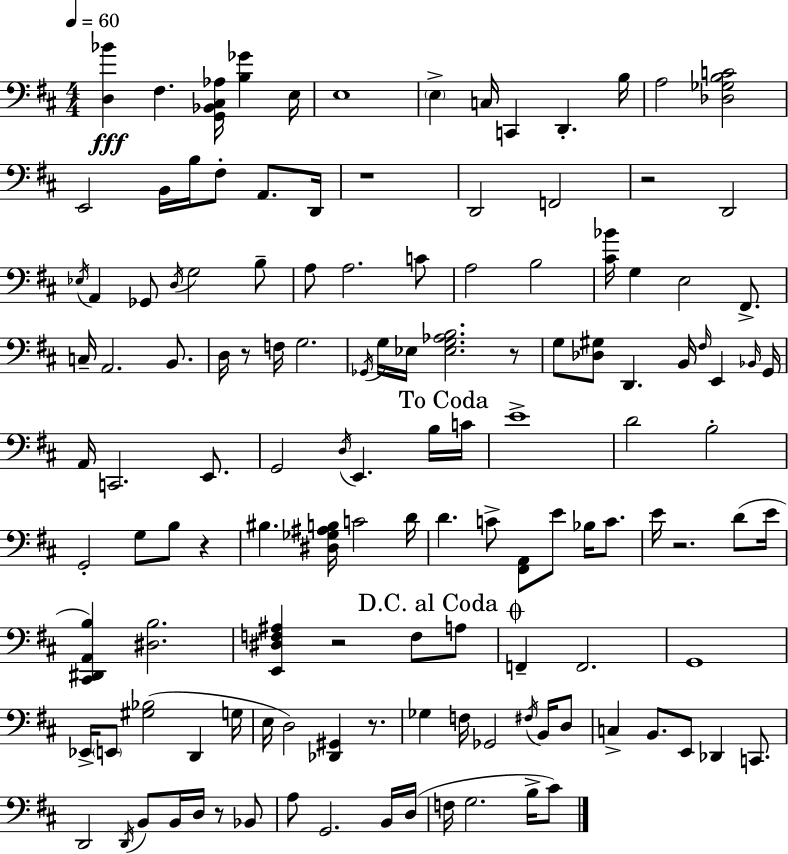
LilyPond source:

{
  \clef bass
  \numericTimeSignature
  \time 4/4
  \key d \major
  \tempo 4 = 60
  <d bes'>4\fff fis4. <g, bes, cis aes>16 <b ges'>4 e16 | e1 | \parenthesize e4-> c16 c,4 d,4.-. b16 | a2 <des ges b c'>2 | \break e,2 b,16 b16 fis8-. a,8. d,16 | r1 | d,2 f,2 | r2 d,2 | \break \acciaccatura { ees16 } a,4 ges,8 \acciaccatura { d16 } g2 b8-- | a8 a2. c'8 | a2 b2 | <cis' bes'>16 g4 e2 fis,8.-> | \break c16-- a,2. b,8. | d16 r8 f16 g2. | \acciaccatura { ges,16 } g16 ees16 <ees g aes b>2. r8 | g8 <des gis>8 d,4. b,16 \grace { fis16 } e,4 \grace { bes,16 } g,16 | \break a,16 c,2. e,8. | g,2 \acciaccatura { d16 } e,4. b16 c'16 | \once \override Score.RehearsalMark.break-visibility = #begin-of-line-invisible \once \override Score.RehearsalMark.self-alignment-X = #RIGHT \mark "To Coda" e'1-> | d'2 b2-. | \break g,2-. g8 b8 r4 | bis4. <dis ges ais b>16 c'2 d'16 | d'4. c'8-> <fis, a,>8 e'8 bes16 c'8. | e'16 r2. d'8( e'16 | \break <cis, dis, a, b>4) <dis b>2. | <e, dis f ais>4 r2 f8 a8 | \once \override Score.RehearsalMark.break-visibility = #begin-of-line-invisible \once \override Score.RehearsalMark.self-alignment-X = #RIGHT \mark "D.C. al Coda" <>^\markup { \musicglyph "scripts.coda" } f,4-- f,2. | g,1 | \break ees,16-> \parenthesize e,8 <gis bes>2( d,4 g16 | e16 d2) <des, gis,>4 r8. | ges4 f16 ges,2 \acciaccatura { fis16 } b,16 d8 | c4-> b,8. e,8 des,4 c,8. | \break d,2 \acciaccatura { d,16 } b,8 b,16 d16 r8 bes,8 | a8 g,2. b,16 d16( | f16 g2. b16-> cis'8) | \bar "|."
}